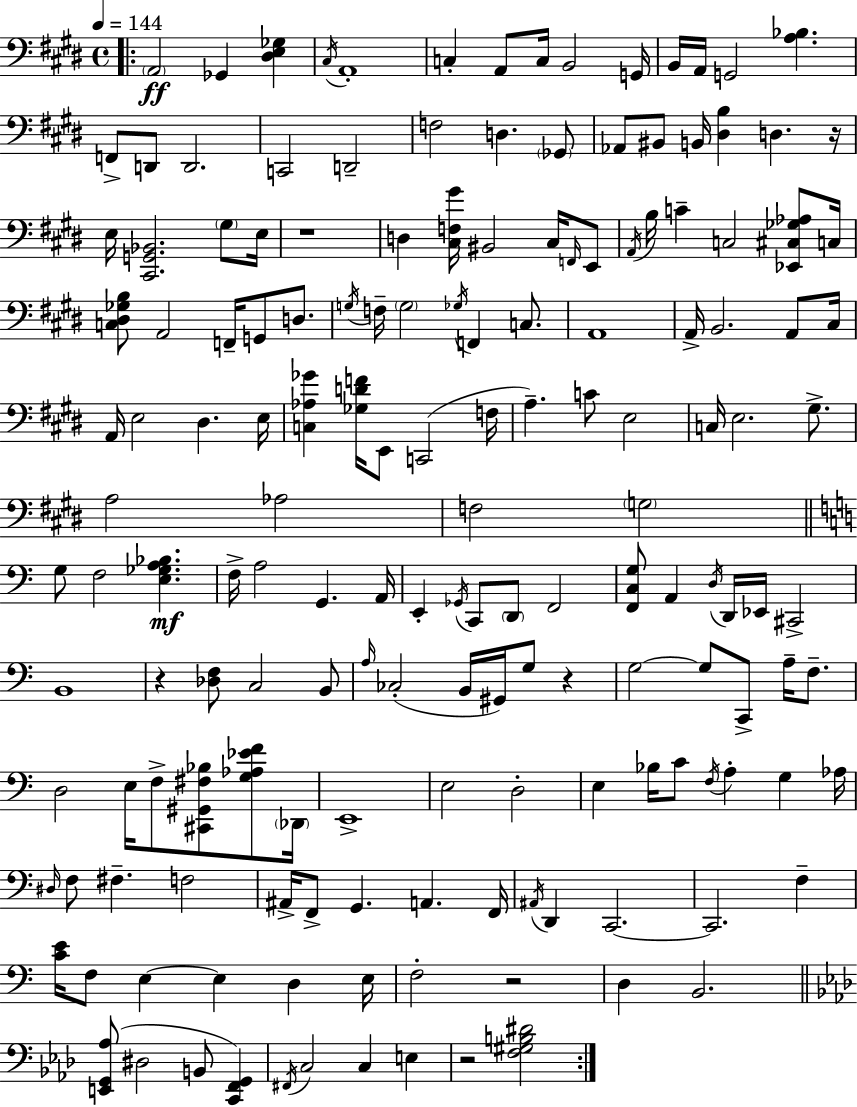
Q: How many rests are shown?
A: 6